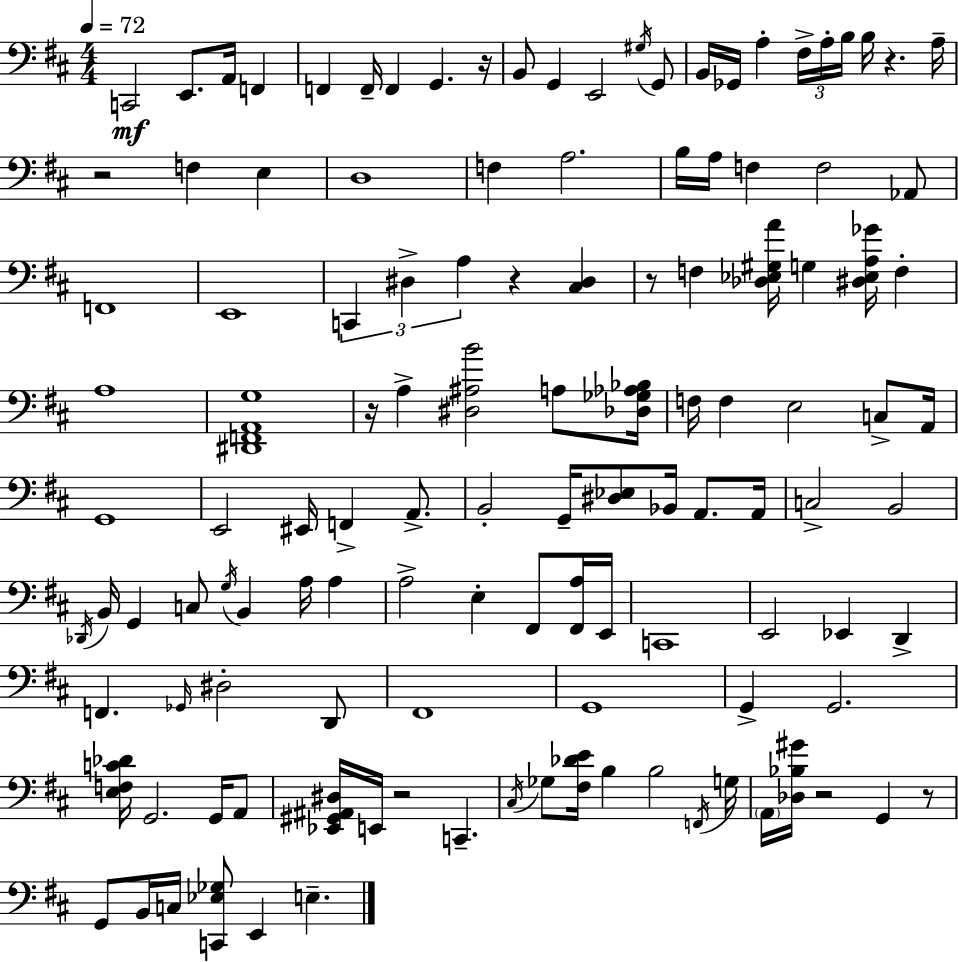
{
  \clef bass
  \numericTimeSignature
  \time 4/4
  \key d \major
  \tempo 4 = 72
  c,2\mf e,8. a,16 f,4 | f,4 f,16-- f,4 g,4. r16 | b,8 g,4 e,2 \acciaccatura { gis16 } g,8 | b,16 ges,16 a4-. \tuplet 3/2 { fis16-> a16-. b16 } b16 r4. a16-- | \break r2 f4 e4 | d1 | f4 a2. | b16 a16 f4 f2 aes,8 | \break f,1 | e,1 | \tuplet 3/2 { c,4 dis4-> a4 } r4 <cis dis>4 | r8 f4 <des ees gis a'>16 g4 <dis ees a ges'>16 f4-. | \break a1 | <dis, f, a, g>1 | r16 a4-> <dis ais b'>2 a8 <des ges aes bes>16 | f16 f4 e2 c8-> a,16 | \break g,1 | e,2 eis,16 f,4-> a,8.-> | b,2-. g,16-- <dis ees>8 bes,16 a,8. a,16 | c2-> b,2 | \break \acciaccatura { des,16 } b,16 g,4 c8 \acciaccatura { g16 } b,4 a16 a4 | a2-> e4-. fis,8 <fis, a>16 e,16 | c,1 | e,2 ees,4 d,4-> | \break f,4. \grace { ges,16 } dis2-. d,8 | fis,1 | g,1 | g,4-> g,2. | \break <e f c' des'>16 g,2. g,16 a,8 | <ees, gis, ais, dis>16 e,16 r2 c,4.-- | \acciaccatura { cis16 } ges8 <fis des' e'>16 b4 b2 \acciaccatura { f,16 } g16 | \parenthesize a,16 <des bes gis'>16 r2 g,4 r8 | \break g,8 b,16 c16 <c, ees ges>8 e,4 e4.-- | \bar "|."
}